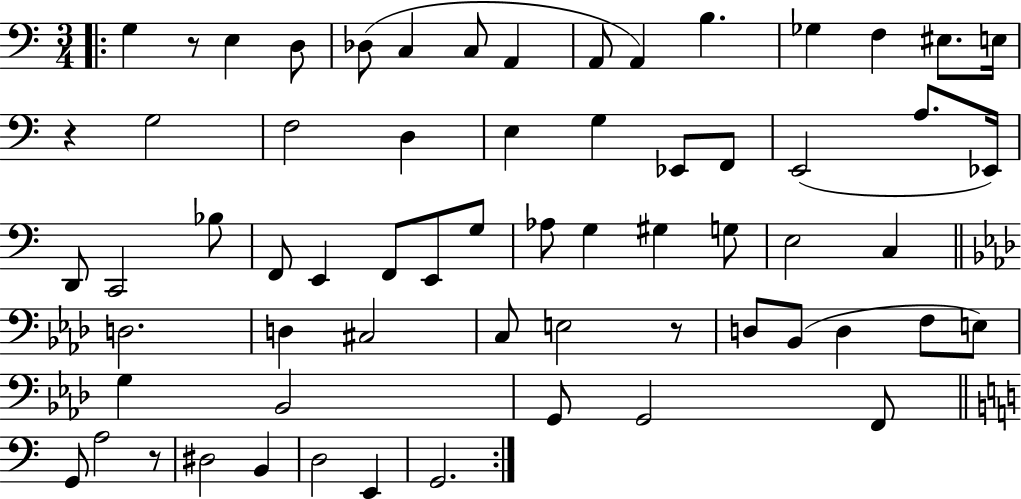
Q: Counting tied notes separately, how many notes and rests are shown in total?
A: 64